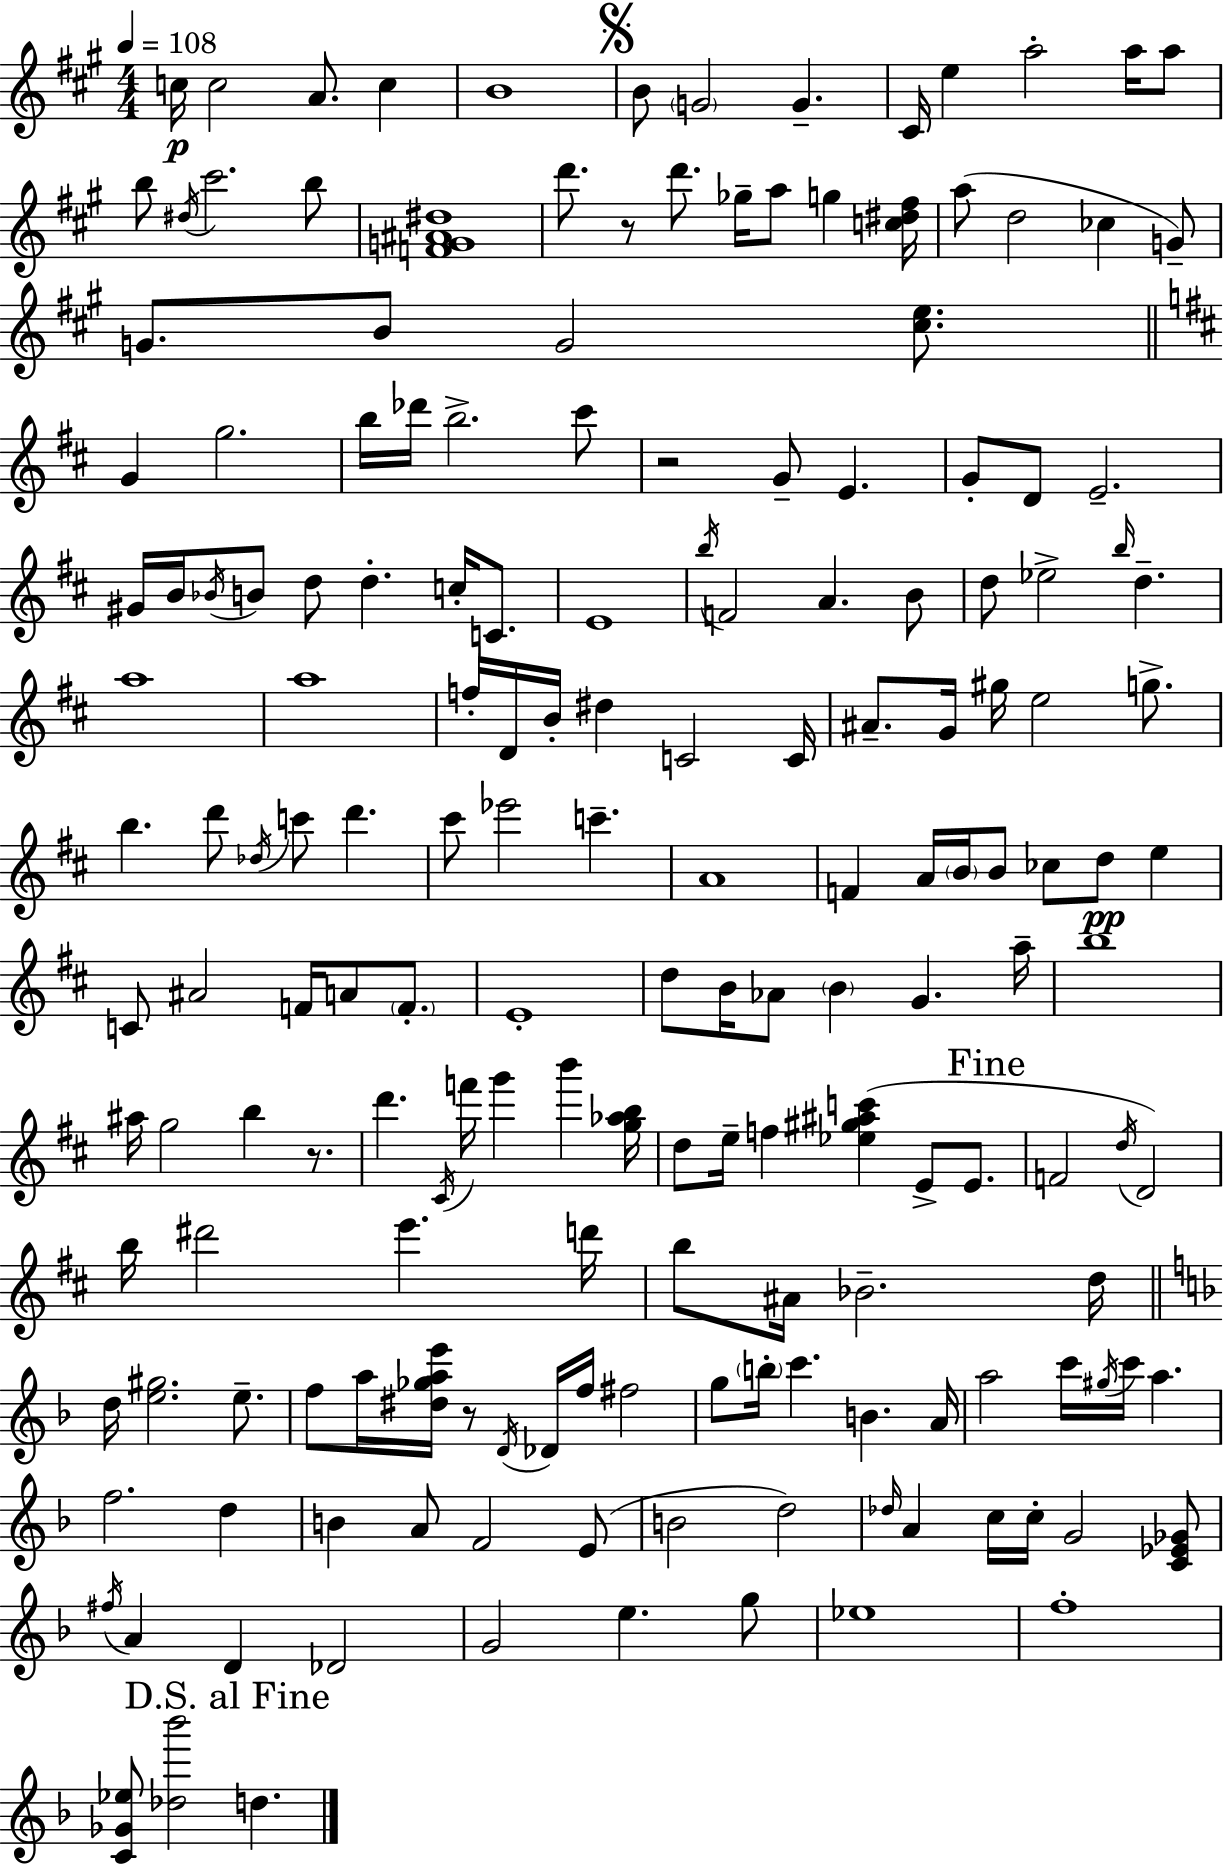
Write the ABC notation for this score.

X:1
T:
M:4/4
L:1/8
Q:1/4=108
K:A
!p!=c/2 =c4 A3/2 =c2 | B8 !segno!| B =G4 !tenuto!=G3 | C/2 e2 .a4 a/2 a |
b {/^d/2} c'6 b | [=F=G^A^d]8 | d'3/2 z d'3/2 !tenuto!_g/2 a =g2 [=c^df]/2 | (a d4 _c2 !tenuto!=G) |
=G3/2 B =G4 [ce]3/2 ||
K:D
G2 g6 | b/2 _d'/2 !accent!b6 c' | z4 !tenuto!G E3 | .G D !tenuto!E6 |
^G/2 B/2 {/_B/2} =B d .d3 .=c/2 =C3/2 | E8 | {/b/2} =F4 A3 B | d !accent!_e4 {b/2} !tenuto!d3 |
a8 | a8 | .=f/2 D/2 .B/2 ^d2 =C4 =C/2 | !tenuto!^A3/2 G/2 ^g/2 e4 !accent!=g3/2 |
b3 d' {/_d/2} =c' =d'3 | c' _e'4 !tenuto!=c'3 | A8 | =F2 A/2 B/2 B _c !pp!d e2 |
=C ^A4 =F/2 =A .=F3/2 | .E8 | d B/2 _A B2 G3 !tenuto!=a/2 | b8 |
^a/2 g4 b2 z3/2 | d'3 {/C/2} =f'/2 g'2 b'2 [g_ab]/2 | d !tenuto!e/2 =f2 ([_e^g^a=c']2 !accent!=E =E3/2 "^Fine"| =F4 {/d/2} D4) |
b/2 ^d'4 e'3 =d'/2 | b ^A/2 !tenuto!_B6 d/2 ||
K:Dm
d/2 [e^g]6 !tenuto!e3/2 | f a/2 [^d_gae']/2 z {/=D/2} _D/2 f/2 ^f4 | g .=b/2 c'3 =B3 A/2 | a4 c'/2 {/^g/2} c'/2 a3 |
f6 d2 | =B2 A F4 (E | =B4 d4) | {_d/2} A2 c/2 .c/2 G4 [C_E_G] |
{/^f/2} A2 D2 _D4 | G4 e3 g | _e8 | .f8 |
[C_G_e] [_db']4 =d3 "^D.S. al Fine"|]